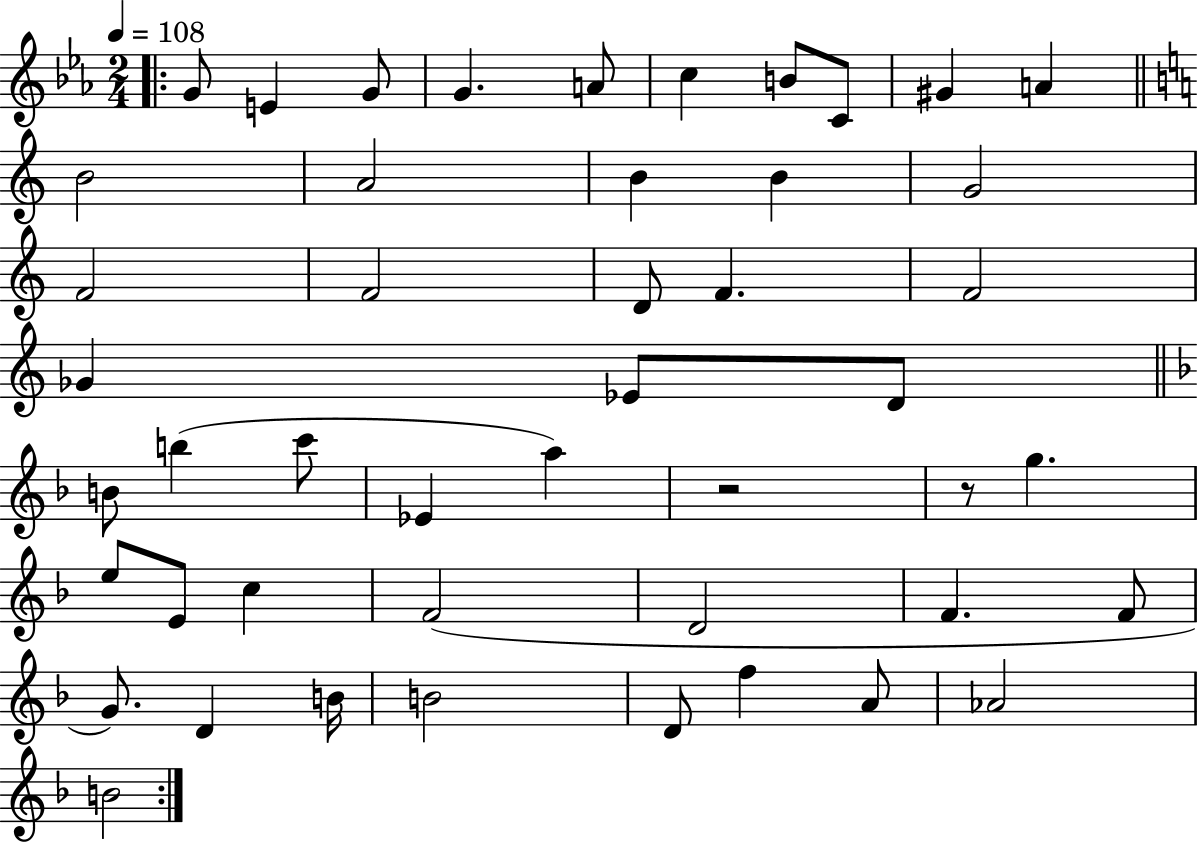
{
  \clef treble
  \numericTimeSignature
  \time 2/4
  \key ees \major
  \tempo 4 = 108
  \repeat volta 2 { \bar ".|:" g'8 e'4 g'8 | g'4. a'8 | c''4 b'8 c'8 | gis'4 a'4 | \break \bar "||" \break \key c \major b'2 | a'2 | b'4 b'4 | g'2 | \break f'2 | f'2 | d'8 f'4. | f'2 | \break ges'4 ees'8 d'8 | \bar "||" \break \key f \major b'8 b''4( c'''8 | ees'4 a''4) | r2 | r8 g''4. | \break e''8 e'8 c''4 | f'2( | d'2 | f'4. f'8 | \break g'8.) d'4 b'16 | b'2 | d'8 f''4 a'8 | aes'2 | \break b'2 | }
}